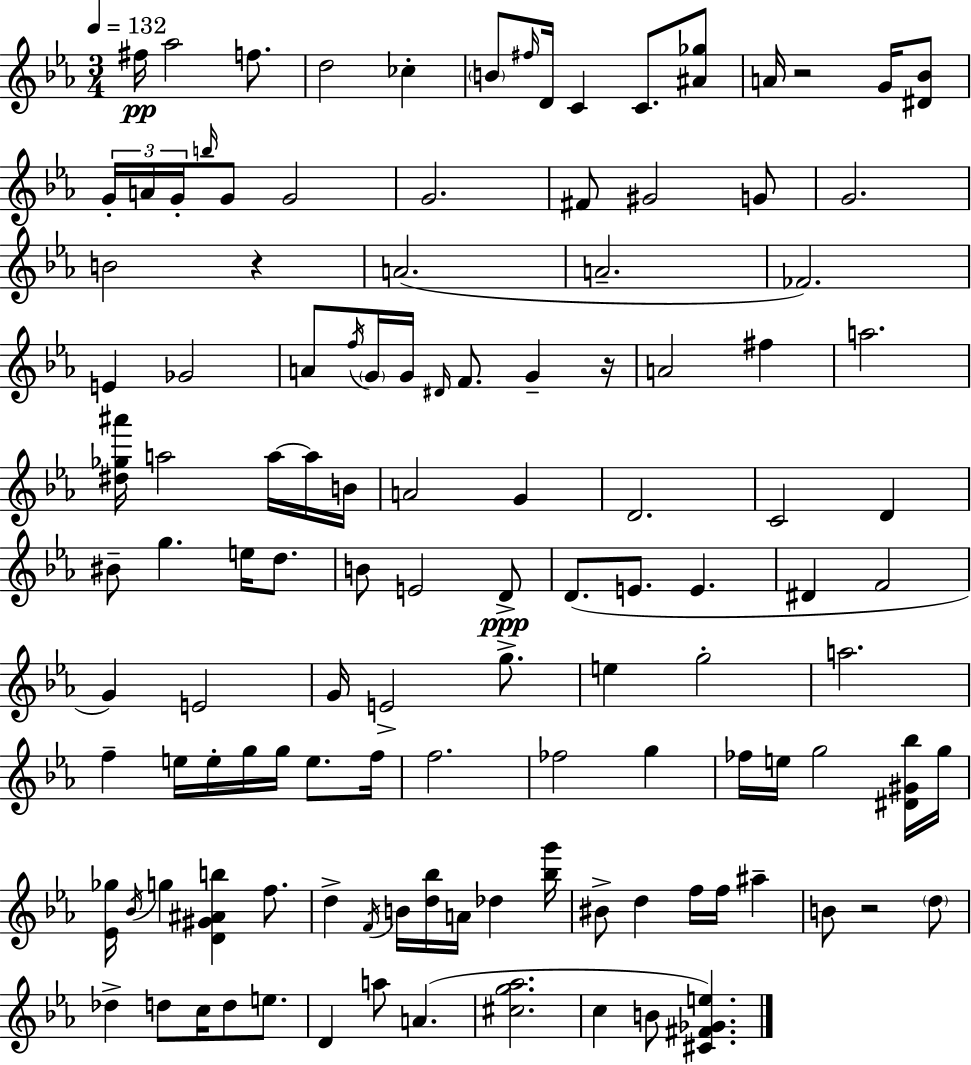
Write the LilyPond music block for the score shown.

{
  \clef treble
  \numericTimeSignature
  \time 3/4
  \key ees \major
  \tempo 4 = 132
  fis''16\pp aes''2 f''8. | d''2 ces''4-. | \parenthesize b'8 \grace { fis''16 } d'16 c'4 c'8. <ais' ges''>8 | a'16 r2 g'16 <dis' bes'>8 | \break \tuplet 3/2 { g'16-. a'16 g'16-. } \grace { b''16 } g'8 g'2 | g'2. | fis'8 gis'2 g'8 | g'2. | \break b'2 r4 | a'2.( | a'2.-- | fes'2.) | \break e'4 ges'2 | a'8 \acciaccatura { f''16 } \parenthesize g'16 g'16 \grace { dis'16 } f'8. g'4-- r16 | a'2 fis''4 | a''2. | \break <dis'' ges'' ais'''>16 a''2 a''16~ a''16 b'16 | a'2 g'4 | d'2. | c'2 d'4 | \break bis'8-- g''4. e''16 d''8. | b'8 e'2 d'8->\ppp | d'8.( e'8. e'4. | dis'4 f'2 | \break g'4) e'2 | g'16 e'2-> g''8.-> | e''4 g''2-. | a''2. | \break f''4-- e''16 e''16-. g''16 g''16 e''8. f''16 | f''2. | fes''2 g''4 | fes''16 e''16 g''2 <dis' gis' bes''>16 g''16 | \break <ees' ges''>16 \acciaccatura { bes'16 } g''4 <d' gis' ais' b''>4 f''8. | d''4-> \acciaccatura { f'16 } b'16 <d'' bes''>16 a'16 des''4 <bes'' g'''>16 | bis'8-> d''4 f''16 f''16 ais''4-- | b'8 r2 \parenthesize d''8 | \break des''4-> d''8 c''16 d''8 e''8. | d'4 a''8 a'4.( | <cis'' g'' aes''>2. | c''4 b'8 <cis' fis' ges' e''>4.) | \break \bar "|."
}